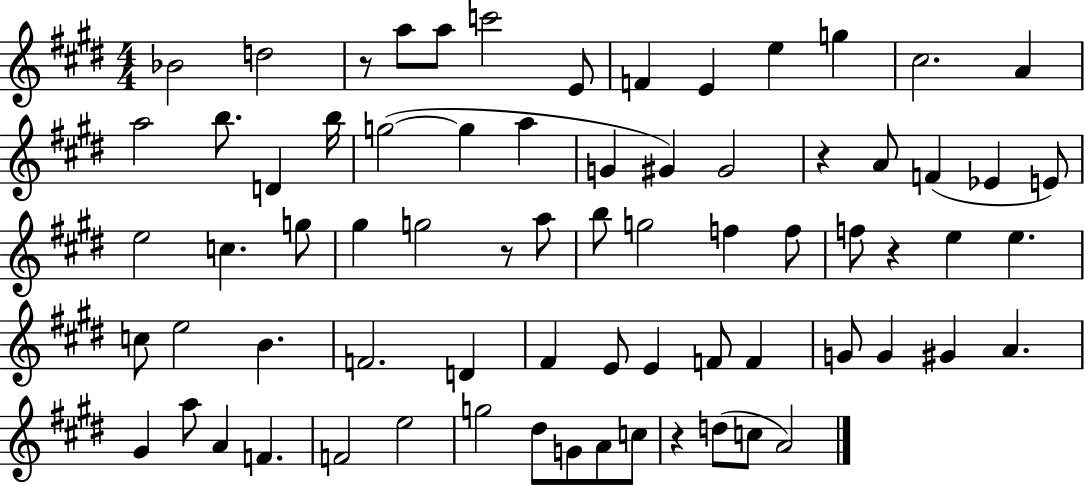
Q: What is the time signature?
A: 4/4